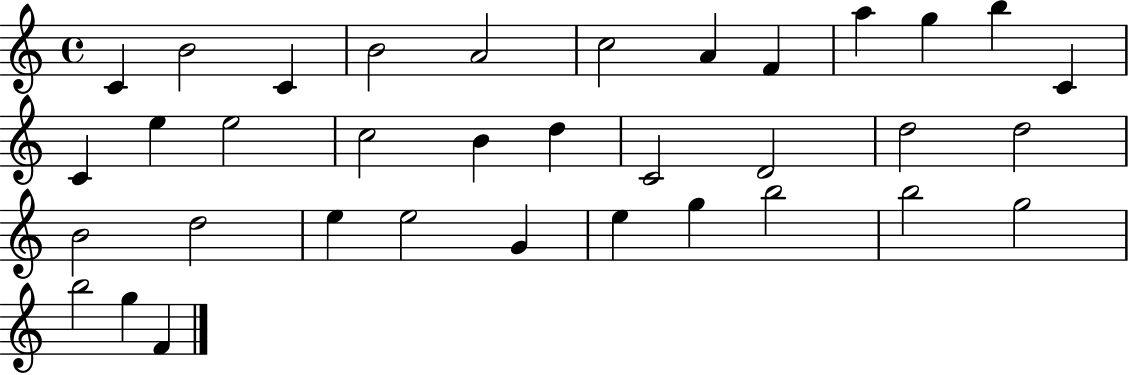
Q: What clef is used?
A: treble